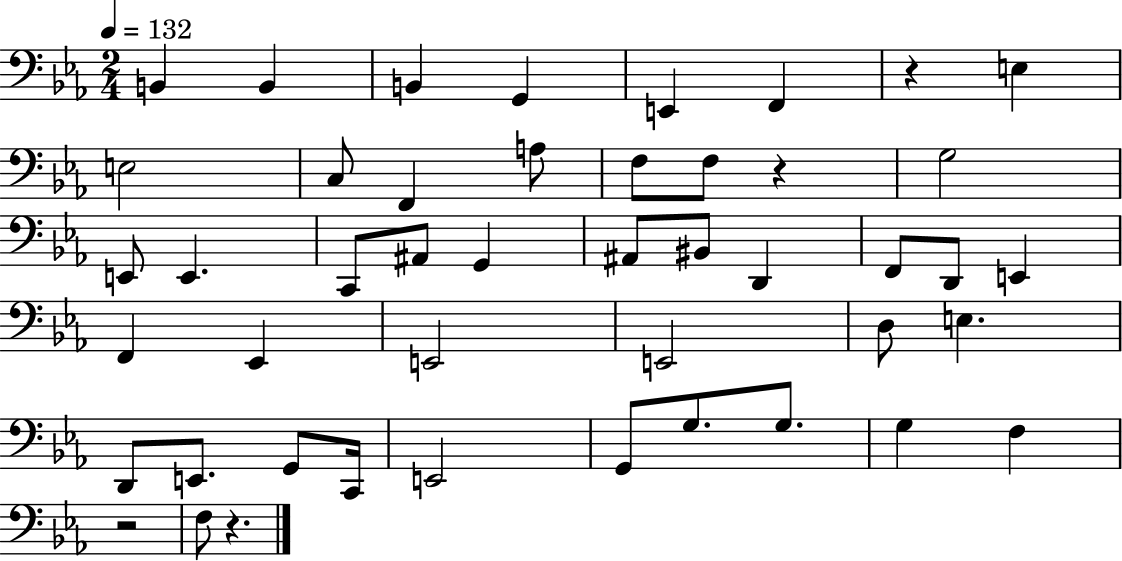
{
  \clef bass
  \numericTimeSignature
  \time 2/4
  \key ees \major
  \tempo 4 = 132
  b,4 b,4 | b,4 g,4 | e,4 f,4 | r4 e4 | \break e2 | c8 f,4 a8 | f8 f8 r4 | g2 | \break e,8 e,4. | c,8 ais,8 g,4 | ais,8 bis,8 d,4 | f,8 d,8 e,4 | \break f,4 ees,4 | e,2 | e,2 | d8 e4. | \break d,8 e,8. g,8 c,16 | e,2 | g,8 g8. g8. | g4 f4 | \break r2 | f8 r4. | \bar "|."
}